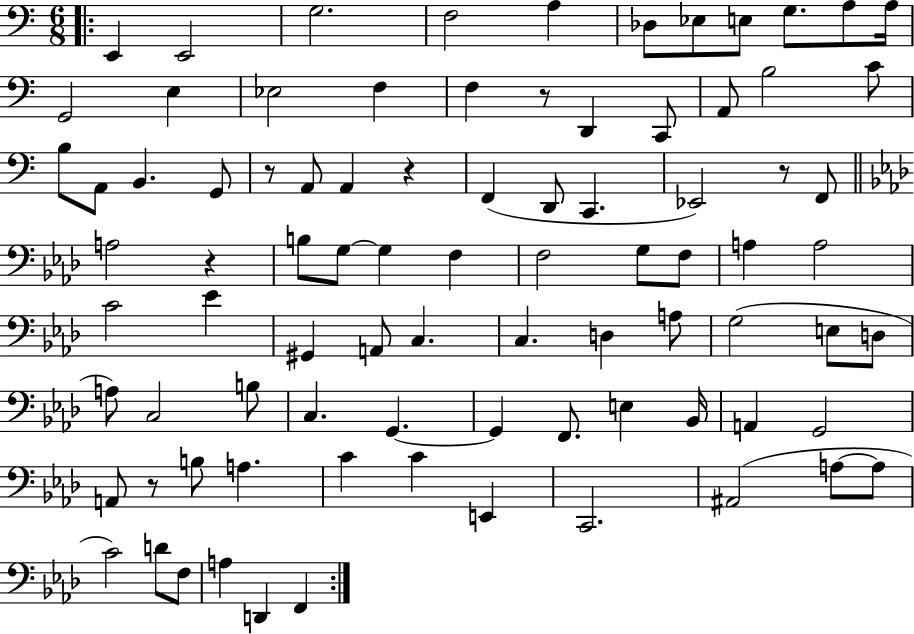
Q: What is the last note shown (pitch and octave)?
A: F2